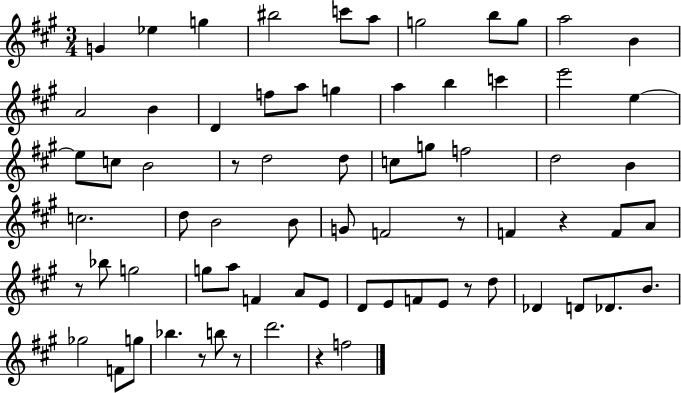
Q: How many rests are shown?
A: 8